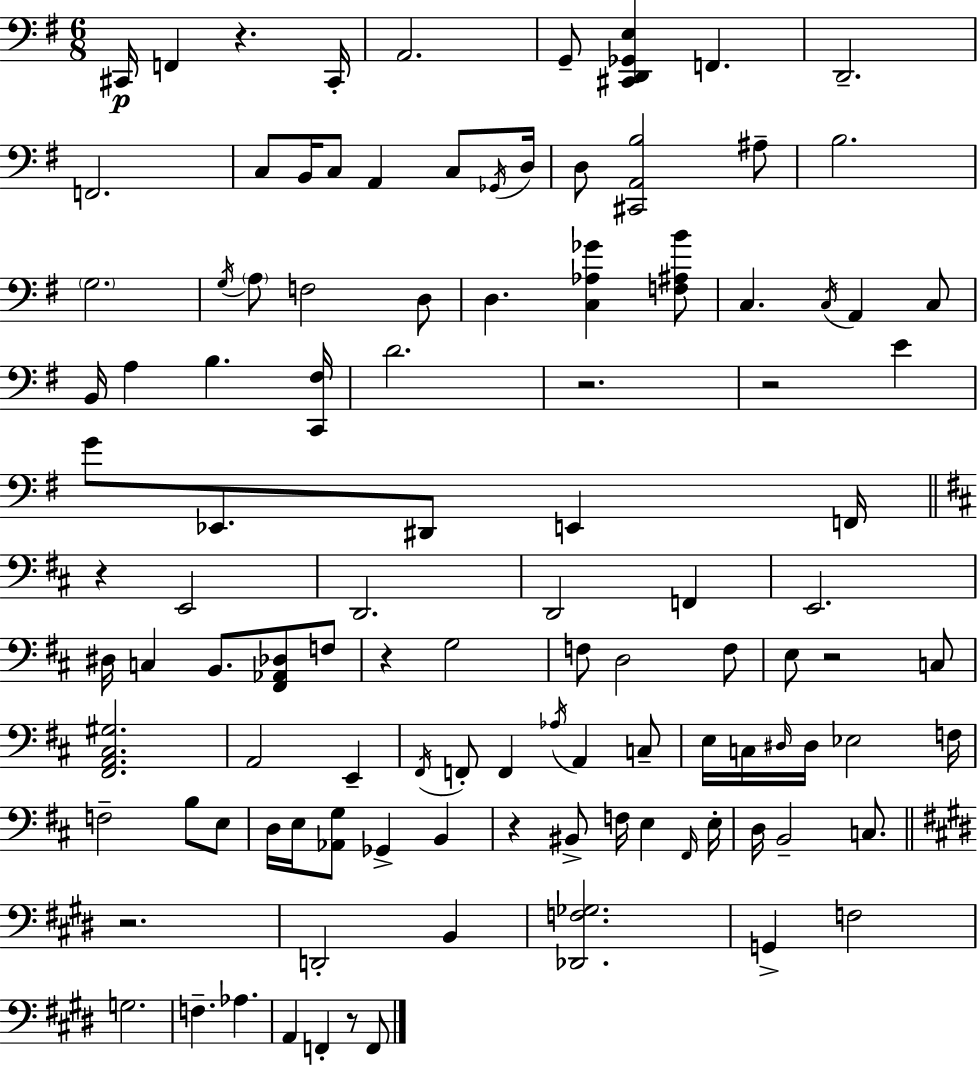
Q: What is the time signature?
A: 6/8